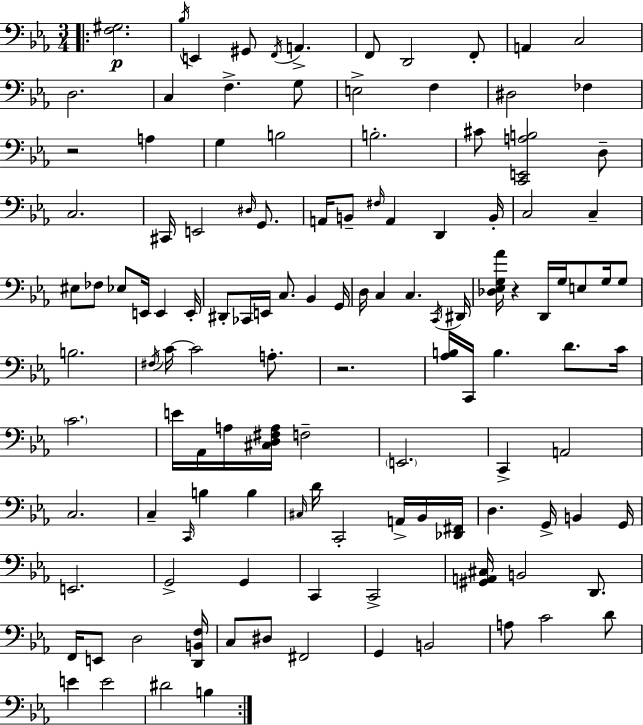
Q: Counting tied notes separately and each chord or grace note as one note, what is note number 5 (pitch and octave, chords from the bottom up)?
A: F2